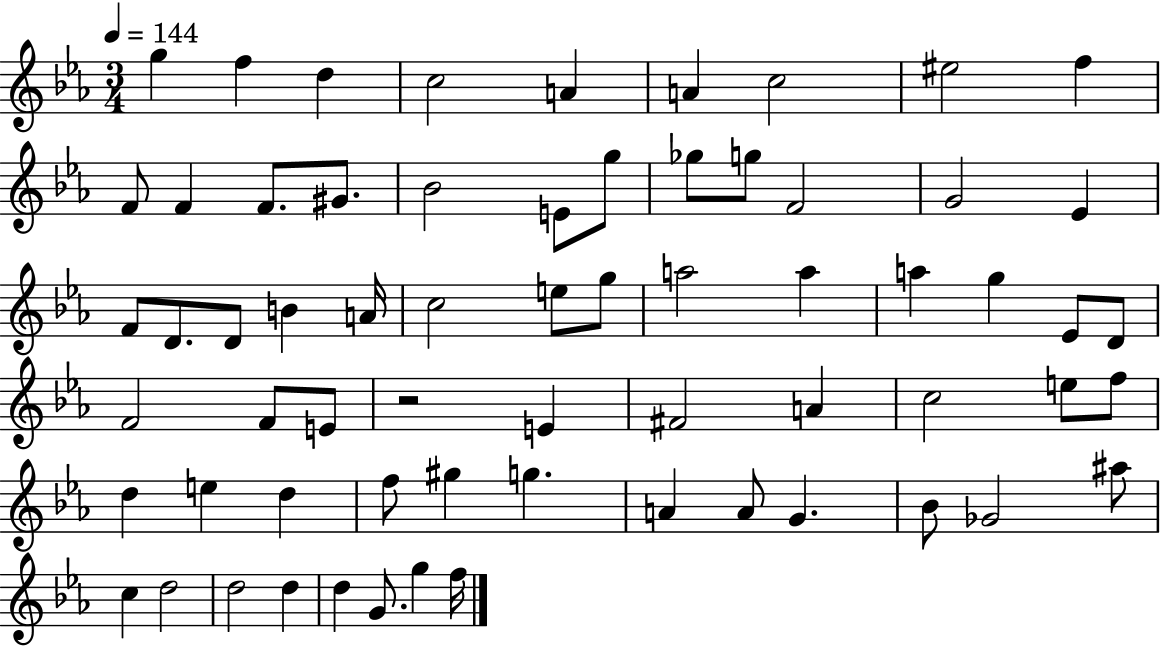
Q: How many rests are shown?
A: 1